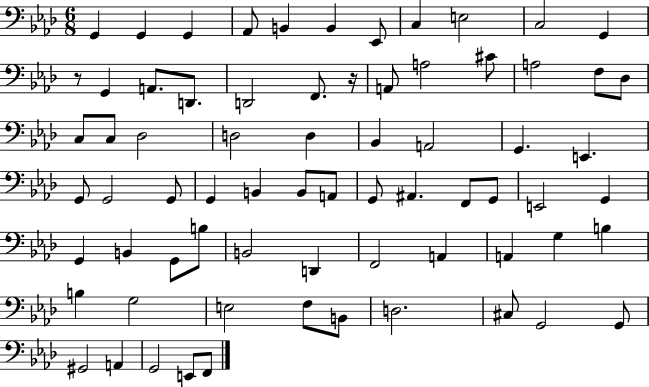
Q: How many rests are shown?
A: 2